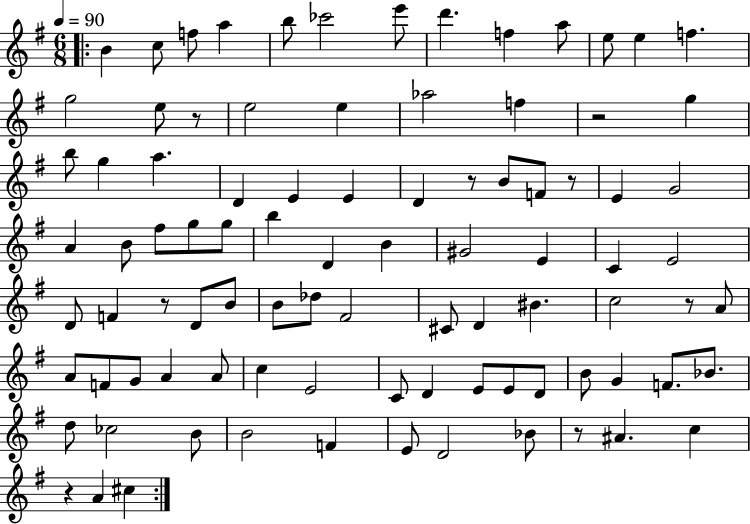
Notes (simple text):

B4/q C5/e F5/e A5/q B5/e Cb6/h E6/e D6/q. F5/q A5/e E5/e E5/q F5/q. G5/h E5/e R/e E5/h E5/q Ab5/h F5/q R/h G5/q B5/e G5/q A5/q. D4/q E4/q E4/q D4/q R/e B4/e F4/e R/e E4/q G4/h A4/q B4/e F#5/e G5/e G5/e B5/q D4/q B4/q G#4/h E4/q C4/q E4/h D4/e F4/q R/e D4/e B4/e B4/e Db5/e F#4/h C#4/e D4/q B#4/q. C5/h R/e A4/e A4/e F4/e G4/e A4/q A4/e C5/q E4/h C4/e D4/q E4/e E4/e D4/e B4/e G4/q F4/e. Bb4/e. D5/e Cb5/h B4/e B4/h F4/q E4/e D4/h Bb4/e R/e A#4/q. C5/q R/q A4/q C#5/q